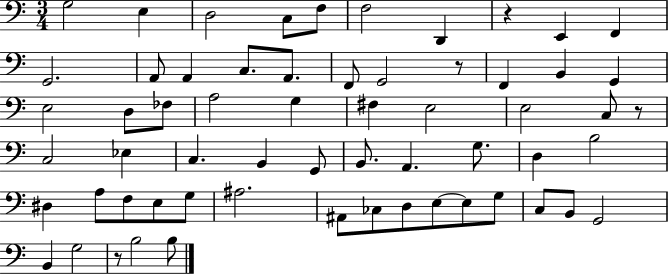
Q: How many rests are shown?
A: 4